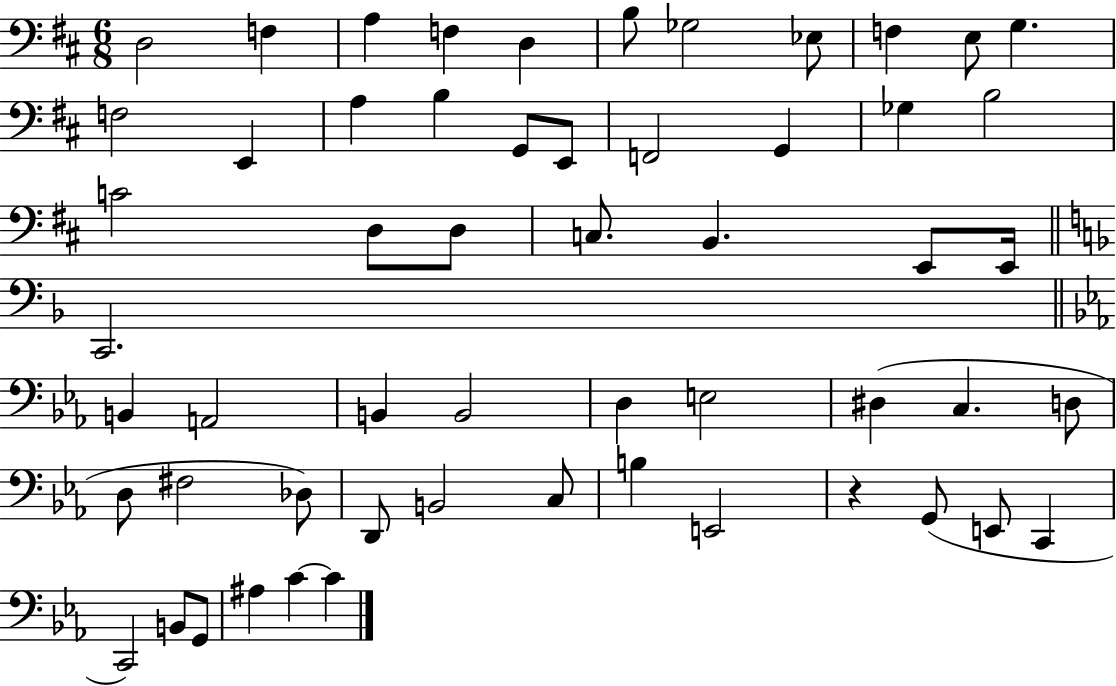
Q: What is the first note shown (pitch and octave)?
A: D3